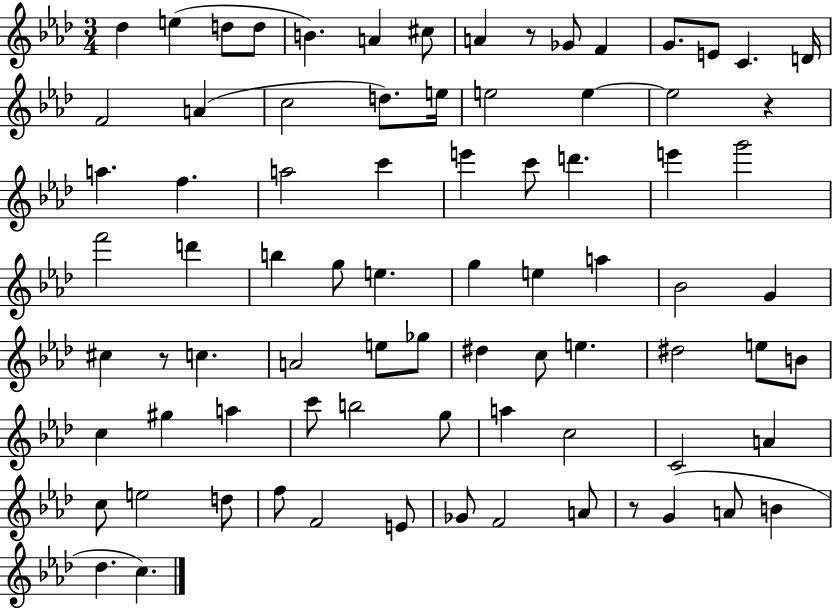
{
  \clef treble
  \numericTimeSignature
  \time 3/4
  \key aes \major
  des''4 e''4( d''8 d''8 | b'4.) a'4 cis''8 | a'4 r8 ges'8 f'4 | g'8. e'8 c'4. d'16 | \break f'2 a'4( | c''2 d''8.) e''16 | e''2 e''4~ | e''2 r4 | \break a''4. f''4. | a''2 c'''4 | e'''4 c'''8 d'''4. | e'''4 g'''2 | \break f'''2 d'''4 | b''4 g''8 e''4. | g''4 e''4 a''4 | bes'2 g'4 | \break cis''4 r8 c''4. | a'2 e''8 ges''8 | dis''4 c''8 e''4. | dis''2 e''8 b'8 | \break c''4 gis''4 a''4 | c'''8 b''2 g''8 | a''4 c''2 | c'2 a'4 | \break c''8 e''2 d''8 | f''8 f'2 e'8 | ges'8 f'2 a'8 | r8 g'4( a'8 b'4 | \break des''4. c''4.) | \bar "|."
}